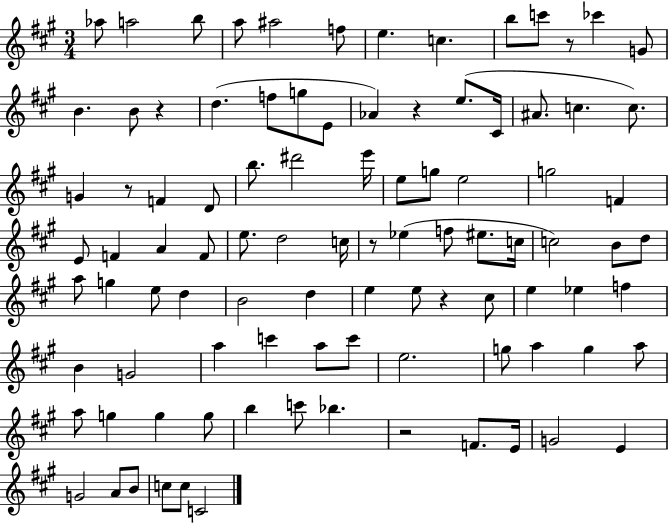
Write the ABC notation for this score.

X:1
T:
M:3/4
L:1/8
K:A
_a =a4 b | a ^a4 =f | e3 =c3 | b =c' z _c'2 =G |
B3 B z2 | (d3 =f =g E | _A2) z2 (e3/2 C/2 | ^A3/2 =c3 =c3/2) |
=G2 z =F2 D | b3/2 ^d'4 e'/2 | e =g e4 | =g4 =F2 |
E =F2 A2 =F | e3/2 d4 =c/2 | z (_e2 =f ^e3/2 =c/2 | =c4) B d |
a =g2 e d2 | B4 d2 | e2 e z2 c | e2 _e2 =f2 |
B2 =G4 | a2 =c'2 a =c' | e6 | =g a2 =g2 a |
a =g2 =g2 =g | b2 =c' _b3 | z4 =F3/2 E/2 | =G4 E2 |
=G4 A B | =c =c =C4 |]